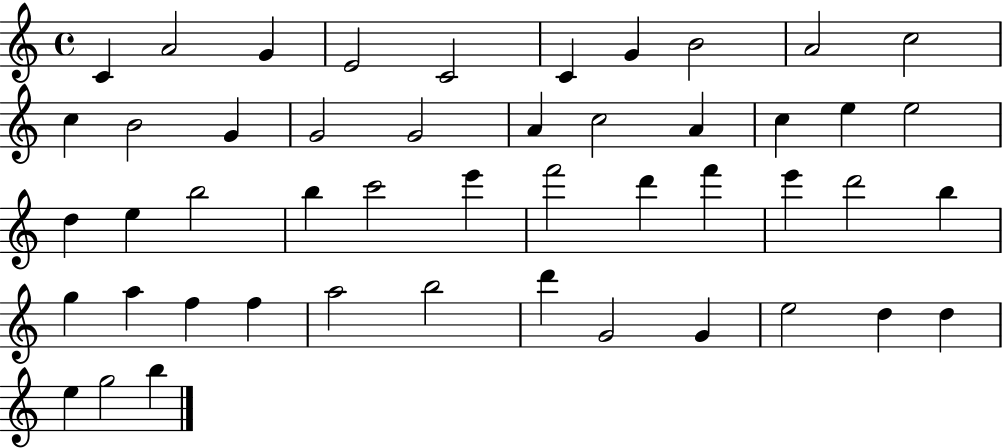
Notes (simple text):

C4/q A4/h G4/q E4/h C4/h C4/q G4/q B4/h A4/h C5/h C5/q B4/h G4/q G4/h G4/h A4/q C5/h A4/q C5/q E5/q E5/h D5/q E5/q B5/h B5/q C6/h E6/q F6/h D6/q F6/q E6/q D6/h B5/q G5/q A5/q F5/q F5/q A5/h B5/h D6/q G4/h G4/q E5/h D5/q D5/q E5/q G5/h B5/q